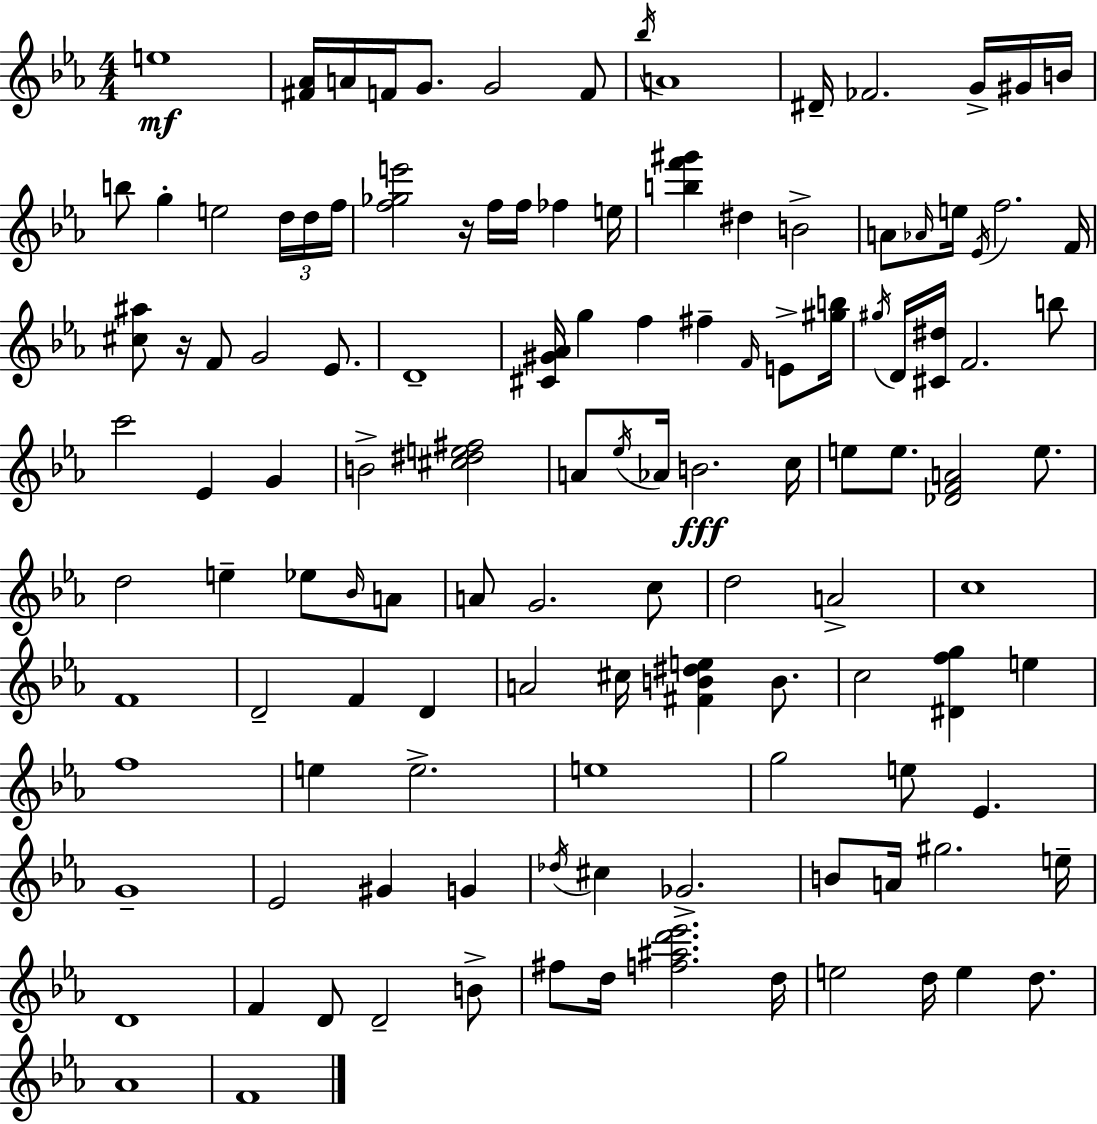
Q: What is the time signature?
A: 4/4